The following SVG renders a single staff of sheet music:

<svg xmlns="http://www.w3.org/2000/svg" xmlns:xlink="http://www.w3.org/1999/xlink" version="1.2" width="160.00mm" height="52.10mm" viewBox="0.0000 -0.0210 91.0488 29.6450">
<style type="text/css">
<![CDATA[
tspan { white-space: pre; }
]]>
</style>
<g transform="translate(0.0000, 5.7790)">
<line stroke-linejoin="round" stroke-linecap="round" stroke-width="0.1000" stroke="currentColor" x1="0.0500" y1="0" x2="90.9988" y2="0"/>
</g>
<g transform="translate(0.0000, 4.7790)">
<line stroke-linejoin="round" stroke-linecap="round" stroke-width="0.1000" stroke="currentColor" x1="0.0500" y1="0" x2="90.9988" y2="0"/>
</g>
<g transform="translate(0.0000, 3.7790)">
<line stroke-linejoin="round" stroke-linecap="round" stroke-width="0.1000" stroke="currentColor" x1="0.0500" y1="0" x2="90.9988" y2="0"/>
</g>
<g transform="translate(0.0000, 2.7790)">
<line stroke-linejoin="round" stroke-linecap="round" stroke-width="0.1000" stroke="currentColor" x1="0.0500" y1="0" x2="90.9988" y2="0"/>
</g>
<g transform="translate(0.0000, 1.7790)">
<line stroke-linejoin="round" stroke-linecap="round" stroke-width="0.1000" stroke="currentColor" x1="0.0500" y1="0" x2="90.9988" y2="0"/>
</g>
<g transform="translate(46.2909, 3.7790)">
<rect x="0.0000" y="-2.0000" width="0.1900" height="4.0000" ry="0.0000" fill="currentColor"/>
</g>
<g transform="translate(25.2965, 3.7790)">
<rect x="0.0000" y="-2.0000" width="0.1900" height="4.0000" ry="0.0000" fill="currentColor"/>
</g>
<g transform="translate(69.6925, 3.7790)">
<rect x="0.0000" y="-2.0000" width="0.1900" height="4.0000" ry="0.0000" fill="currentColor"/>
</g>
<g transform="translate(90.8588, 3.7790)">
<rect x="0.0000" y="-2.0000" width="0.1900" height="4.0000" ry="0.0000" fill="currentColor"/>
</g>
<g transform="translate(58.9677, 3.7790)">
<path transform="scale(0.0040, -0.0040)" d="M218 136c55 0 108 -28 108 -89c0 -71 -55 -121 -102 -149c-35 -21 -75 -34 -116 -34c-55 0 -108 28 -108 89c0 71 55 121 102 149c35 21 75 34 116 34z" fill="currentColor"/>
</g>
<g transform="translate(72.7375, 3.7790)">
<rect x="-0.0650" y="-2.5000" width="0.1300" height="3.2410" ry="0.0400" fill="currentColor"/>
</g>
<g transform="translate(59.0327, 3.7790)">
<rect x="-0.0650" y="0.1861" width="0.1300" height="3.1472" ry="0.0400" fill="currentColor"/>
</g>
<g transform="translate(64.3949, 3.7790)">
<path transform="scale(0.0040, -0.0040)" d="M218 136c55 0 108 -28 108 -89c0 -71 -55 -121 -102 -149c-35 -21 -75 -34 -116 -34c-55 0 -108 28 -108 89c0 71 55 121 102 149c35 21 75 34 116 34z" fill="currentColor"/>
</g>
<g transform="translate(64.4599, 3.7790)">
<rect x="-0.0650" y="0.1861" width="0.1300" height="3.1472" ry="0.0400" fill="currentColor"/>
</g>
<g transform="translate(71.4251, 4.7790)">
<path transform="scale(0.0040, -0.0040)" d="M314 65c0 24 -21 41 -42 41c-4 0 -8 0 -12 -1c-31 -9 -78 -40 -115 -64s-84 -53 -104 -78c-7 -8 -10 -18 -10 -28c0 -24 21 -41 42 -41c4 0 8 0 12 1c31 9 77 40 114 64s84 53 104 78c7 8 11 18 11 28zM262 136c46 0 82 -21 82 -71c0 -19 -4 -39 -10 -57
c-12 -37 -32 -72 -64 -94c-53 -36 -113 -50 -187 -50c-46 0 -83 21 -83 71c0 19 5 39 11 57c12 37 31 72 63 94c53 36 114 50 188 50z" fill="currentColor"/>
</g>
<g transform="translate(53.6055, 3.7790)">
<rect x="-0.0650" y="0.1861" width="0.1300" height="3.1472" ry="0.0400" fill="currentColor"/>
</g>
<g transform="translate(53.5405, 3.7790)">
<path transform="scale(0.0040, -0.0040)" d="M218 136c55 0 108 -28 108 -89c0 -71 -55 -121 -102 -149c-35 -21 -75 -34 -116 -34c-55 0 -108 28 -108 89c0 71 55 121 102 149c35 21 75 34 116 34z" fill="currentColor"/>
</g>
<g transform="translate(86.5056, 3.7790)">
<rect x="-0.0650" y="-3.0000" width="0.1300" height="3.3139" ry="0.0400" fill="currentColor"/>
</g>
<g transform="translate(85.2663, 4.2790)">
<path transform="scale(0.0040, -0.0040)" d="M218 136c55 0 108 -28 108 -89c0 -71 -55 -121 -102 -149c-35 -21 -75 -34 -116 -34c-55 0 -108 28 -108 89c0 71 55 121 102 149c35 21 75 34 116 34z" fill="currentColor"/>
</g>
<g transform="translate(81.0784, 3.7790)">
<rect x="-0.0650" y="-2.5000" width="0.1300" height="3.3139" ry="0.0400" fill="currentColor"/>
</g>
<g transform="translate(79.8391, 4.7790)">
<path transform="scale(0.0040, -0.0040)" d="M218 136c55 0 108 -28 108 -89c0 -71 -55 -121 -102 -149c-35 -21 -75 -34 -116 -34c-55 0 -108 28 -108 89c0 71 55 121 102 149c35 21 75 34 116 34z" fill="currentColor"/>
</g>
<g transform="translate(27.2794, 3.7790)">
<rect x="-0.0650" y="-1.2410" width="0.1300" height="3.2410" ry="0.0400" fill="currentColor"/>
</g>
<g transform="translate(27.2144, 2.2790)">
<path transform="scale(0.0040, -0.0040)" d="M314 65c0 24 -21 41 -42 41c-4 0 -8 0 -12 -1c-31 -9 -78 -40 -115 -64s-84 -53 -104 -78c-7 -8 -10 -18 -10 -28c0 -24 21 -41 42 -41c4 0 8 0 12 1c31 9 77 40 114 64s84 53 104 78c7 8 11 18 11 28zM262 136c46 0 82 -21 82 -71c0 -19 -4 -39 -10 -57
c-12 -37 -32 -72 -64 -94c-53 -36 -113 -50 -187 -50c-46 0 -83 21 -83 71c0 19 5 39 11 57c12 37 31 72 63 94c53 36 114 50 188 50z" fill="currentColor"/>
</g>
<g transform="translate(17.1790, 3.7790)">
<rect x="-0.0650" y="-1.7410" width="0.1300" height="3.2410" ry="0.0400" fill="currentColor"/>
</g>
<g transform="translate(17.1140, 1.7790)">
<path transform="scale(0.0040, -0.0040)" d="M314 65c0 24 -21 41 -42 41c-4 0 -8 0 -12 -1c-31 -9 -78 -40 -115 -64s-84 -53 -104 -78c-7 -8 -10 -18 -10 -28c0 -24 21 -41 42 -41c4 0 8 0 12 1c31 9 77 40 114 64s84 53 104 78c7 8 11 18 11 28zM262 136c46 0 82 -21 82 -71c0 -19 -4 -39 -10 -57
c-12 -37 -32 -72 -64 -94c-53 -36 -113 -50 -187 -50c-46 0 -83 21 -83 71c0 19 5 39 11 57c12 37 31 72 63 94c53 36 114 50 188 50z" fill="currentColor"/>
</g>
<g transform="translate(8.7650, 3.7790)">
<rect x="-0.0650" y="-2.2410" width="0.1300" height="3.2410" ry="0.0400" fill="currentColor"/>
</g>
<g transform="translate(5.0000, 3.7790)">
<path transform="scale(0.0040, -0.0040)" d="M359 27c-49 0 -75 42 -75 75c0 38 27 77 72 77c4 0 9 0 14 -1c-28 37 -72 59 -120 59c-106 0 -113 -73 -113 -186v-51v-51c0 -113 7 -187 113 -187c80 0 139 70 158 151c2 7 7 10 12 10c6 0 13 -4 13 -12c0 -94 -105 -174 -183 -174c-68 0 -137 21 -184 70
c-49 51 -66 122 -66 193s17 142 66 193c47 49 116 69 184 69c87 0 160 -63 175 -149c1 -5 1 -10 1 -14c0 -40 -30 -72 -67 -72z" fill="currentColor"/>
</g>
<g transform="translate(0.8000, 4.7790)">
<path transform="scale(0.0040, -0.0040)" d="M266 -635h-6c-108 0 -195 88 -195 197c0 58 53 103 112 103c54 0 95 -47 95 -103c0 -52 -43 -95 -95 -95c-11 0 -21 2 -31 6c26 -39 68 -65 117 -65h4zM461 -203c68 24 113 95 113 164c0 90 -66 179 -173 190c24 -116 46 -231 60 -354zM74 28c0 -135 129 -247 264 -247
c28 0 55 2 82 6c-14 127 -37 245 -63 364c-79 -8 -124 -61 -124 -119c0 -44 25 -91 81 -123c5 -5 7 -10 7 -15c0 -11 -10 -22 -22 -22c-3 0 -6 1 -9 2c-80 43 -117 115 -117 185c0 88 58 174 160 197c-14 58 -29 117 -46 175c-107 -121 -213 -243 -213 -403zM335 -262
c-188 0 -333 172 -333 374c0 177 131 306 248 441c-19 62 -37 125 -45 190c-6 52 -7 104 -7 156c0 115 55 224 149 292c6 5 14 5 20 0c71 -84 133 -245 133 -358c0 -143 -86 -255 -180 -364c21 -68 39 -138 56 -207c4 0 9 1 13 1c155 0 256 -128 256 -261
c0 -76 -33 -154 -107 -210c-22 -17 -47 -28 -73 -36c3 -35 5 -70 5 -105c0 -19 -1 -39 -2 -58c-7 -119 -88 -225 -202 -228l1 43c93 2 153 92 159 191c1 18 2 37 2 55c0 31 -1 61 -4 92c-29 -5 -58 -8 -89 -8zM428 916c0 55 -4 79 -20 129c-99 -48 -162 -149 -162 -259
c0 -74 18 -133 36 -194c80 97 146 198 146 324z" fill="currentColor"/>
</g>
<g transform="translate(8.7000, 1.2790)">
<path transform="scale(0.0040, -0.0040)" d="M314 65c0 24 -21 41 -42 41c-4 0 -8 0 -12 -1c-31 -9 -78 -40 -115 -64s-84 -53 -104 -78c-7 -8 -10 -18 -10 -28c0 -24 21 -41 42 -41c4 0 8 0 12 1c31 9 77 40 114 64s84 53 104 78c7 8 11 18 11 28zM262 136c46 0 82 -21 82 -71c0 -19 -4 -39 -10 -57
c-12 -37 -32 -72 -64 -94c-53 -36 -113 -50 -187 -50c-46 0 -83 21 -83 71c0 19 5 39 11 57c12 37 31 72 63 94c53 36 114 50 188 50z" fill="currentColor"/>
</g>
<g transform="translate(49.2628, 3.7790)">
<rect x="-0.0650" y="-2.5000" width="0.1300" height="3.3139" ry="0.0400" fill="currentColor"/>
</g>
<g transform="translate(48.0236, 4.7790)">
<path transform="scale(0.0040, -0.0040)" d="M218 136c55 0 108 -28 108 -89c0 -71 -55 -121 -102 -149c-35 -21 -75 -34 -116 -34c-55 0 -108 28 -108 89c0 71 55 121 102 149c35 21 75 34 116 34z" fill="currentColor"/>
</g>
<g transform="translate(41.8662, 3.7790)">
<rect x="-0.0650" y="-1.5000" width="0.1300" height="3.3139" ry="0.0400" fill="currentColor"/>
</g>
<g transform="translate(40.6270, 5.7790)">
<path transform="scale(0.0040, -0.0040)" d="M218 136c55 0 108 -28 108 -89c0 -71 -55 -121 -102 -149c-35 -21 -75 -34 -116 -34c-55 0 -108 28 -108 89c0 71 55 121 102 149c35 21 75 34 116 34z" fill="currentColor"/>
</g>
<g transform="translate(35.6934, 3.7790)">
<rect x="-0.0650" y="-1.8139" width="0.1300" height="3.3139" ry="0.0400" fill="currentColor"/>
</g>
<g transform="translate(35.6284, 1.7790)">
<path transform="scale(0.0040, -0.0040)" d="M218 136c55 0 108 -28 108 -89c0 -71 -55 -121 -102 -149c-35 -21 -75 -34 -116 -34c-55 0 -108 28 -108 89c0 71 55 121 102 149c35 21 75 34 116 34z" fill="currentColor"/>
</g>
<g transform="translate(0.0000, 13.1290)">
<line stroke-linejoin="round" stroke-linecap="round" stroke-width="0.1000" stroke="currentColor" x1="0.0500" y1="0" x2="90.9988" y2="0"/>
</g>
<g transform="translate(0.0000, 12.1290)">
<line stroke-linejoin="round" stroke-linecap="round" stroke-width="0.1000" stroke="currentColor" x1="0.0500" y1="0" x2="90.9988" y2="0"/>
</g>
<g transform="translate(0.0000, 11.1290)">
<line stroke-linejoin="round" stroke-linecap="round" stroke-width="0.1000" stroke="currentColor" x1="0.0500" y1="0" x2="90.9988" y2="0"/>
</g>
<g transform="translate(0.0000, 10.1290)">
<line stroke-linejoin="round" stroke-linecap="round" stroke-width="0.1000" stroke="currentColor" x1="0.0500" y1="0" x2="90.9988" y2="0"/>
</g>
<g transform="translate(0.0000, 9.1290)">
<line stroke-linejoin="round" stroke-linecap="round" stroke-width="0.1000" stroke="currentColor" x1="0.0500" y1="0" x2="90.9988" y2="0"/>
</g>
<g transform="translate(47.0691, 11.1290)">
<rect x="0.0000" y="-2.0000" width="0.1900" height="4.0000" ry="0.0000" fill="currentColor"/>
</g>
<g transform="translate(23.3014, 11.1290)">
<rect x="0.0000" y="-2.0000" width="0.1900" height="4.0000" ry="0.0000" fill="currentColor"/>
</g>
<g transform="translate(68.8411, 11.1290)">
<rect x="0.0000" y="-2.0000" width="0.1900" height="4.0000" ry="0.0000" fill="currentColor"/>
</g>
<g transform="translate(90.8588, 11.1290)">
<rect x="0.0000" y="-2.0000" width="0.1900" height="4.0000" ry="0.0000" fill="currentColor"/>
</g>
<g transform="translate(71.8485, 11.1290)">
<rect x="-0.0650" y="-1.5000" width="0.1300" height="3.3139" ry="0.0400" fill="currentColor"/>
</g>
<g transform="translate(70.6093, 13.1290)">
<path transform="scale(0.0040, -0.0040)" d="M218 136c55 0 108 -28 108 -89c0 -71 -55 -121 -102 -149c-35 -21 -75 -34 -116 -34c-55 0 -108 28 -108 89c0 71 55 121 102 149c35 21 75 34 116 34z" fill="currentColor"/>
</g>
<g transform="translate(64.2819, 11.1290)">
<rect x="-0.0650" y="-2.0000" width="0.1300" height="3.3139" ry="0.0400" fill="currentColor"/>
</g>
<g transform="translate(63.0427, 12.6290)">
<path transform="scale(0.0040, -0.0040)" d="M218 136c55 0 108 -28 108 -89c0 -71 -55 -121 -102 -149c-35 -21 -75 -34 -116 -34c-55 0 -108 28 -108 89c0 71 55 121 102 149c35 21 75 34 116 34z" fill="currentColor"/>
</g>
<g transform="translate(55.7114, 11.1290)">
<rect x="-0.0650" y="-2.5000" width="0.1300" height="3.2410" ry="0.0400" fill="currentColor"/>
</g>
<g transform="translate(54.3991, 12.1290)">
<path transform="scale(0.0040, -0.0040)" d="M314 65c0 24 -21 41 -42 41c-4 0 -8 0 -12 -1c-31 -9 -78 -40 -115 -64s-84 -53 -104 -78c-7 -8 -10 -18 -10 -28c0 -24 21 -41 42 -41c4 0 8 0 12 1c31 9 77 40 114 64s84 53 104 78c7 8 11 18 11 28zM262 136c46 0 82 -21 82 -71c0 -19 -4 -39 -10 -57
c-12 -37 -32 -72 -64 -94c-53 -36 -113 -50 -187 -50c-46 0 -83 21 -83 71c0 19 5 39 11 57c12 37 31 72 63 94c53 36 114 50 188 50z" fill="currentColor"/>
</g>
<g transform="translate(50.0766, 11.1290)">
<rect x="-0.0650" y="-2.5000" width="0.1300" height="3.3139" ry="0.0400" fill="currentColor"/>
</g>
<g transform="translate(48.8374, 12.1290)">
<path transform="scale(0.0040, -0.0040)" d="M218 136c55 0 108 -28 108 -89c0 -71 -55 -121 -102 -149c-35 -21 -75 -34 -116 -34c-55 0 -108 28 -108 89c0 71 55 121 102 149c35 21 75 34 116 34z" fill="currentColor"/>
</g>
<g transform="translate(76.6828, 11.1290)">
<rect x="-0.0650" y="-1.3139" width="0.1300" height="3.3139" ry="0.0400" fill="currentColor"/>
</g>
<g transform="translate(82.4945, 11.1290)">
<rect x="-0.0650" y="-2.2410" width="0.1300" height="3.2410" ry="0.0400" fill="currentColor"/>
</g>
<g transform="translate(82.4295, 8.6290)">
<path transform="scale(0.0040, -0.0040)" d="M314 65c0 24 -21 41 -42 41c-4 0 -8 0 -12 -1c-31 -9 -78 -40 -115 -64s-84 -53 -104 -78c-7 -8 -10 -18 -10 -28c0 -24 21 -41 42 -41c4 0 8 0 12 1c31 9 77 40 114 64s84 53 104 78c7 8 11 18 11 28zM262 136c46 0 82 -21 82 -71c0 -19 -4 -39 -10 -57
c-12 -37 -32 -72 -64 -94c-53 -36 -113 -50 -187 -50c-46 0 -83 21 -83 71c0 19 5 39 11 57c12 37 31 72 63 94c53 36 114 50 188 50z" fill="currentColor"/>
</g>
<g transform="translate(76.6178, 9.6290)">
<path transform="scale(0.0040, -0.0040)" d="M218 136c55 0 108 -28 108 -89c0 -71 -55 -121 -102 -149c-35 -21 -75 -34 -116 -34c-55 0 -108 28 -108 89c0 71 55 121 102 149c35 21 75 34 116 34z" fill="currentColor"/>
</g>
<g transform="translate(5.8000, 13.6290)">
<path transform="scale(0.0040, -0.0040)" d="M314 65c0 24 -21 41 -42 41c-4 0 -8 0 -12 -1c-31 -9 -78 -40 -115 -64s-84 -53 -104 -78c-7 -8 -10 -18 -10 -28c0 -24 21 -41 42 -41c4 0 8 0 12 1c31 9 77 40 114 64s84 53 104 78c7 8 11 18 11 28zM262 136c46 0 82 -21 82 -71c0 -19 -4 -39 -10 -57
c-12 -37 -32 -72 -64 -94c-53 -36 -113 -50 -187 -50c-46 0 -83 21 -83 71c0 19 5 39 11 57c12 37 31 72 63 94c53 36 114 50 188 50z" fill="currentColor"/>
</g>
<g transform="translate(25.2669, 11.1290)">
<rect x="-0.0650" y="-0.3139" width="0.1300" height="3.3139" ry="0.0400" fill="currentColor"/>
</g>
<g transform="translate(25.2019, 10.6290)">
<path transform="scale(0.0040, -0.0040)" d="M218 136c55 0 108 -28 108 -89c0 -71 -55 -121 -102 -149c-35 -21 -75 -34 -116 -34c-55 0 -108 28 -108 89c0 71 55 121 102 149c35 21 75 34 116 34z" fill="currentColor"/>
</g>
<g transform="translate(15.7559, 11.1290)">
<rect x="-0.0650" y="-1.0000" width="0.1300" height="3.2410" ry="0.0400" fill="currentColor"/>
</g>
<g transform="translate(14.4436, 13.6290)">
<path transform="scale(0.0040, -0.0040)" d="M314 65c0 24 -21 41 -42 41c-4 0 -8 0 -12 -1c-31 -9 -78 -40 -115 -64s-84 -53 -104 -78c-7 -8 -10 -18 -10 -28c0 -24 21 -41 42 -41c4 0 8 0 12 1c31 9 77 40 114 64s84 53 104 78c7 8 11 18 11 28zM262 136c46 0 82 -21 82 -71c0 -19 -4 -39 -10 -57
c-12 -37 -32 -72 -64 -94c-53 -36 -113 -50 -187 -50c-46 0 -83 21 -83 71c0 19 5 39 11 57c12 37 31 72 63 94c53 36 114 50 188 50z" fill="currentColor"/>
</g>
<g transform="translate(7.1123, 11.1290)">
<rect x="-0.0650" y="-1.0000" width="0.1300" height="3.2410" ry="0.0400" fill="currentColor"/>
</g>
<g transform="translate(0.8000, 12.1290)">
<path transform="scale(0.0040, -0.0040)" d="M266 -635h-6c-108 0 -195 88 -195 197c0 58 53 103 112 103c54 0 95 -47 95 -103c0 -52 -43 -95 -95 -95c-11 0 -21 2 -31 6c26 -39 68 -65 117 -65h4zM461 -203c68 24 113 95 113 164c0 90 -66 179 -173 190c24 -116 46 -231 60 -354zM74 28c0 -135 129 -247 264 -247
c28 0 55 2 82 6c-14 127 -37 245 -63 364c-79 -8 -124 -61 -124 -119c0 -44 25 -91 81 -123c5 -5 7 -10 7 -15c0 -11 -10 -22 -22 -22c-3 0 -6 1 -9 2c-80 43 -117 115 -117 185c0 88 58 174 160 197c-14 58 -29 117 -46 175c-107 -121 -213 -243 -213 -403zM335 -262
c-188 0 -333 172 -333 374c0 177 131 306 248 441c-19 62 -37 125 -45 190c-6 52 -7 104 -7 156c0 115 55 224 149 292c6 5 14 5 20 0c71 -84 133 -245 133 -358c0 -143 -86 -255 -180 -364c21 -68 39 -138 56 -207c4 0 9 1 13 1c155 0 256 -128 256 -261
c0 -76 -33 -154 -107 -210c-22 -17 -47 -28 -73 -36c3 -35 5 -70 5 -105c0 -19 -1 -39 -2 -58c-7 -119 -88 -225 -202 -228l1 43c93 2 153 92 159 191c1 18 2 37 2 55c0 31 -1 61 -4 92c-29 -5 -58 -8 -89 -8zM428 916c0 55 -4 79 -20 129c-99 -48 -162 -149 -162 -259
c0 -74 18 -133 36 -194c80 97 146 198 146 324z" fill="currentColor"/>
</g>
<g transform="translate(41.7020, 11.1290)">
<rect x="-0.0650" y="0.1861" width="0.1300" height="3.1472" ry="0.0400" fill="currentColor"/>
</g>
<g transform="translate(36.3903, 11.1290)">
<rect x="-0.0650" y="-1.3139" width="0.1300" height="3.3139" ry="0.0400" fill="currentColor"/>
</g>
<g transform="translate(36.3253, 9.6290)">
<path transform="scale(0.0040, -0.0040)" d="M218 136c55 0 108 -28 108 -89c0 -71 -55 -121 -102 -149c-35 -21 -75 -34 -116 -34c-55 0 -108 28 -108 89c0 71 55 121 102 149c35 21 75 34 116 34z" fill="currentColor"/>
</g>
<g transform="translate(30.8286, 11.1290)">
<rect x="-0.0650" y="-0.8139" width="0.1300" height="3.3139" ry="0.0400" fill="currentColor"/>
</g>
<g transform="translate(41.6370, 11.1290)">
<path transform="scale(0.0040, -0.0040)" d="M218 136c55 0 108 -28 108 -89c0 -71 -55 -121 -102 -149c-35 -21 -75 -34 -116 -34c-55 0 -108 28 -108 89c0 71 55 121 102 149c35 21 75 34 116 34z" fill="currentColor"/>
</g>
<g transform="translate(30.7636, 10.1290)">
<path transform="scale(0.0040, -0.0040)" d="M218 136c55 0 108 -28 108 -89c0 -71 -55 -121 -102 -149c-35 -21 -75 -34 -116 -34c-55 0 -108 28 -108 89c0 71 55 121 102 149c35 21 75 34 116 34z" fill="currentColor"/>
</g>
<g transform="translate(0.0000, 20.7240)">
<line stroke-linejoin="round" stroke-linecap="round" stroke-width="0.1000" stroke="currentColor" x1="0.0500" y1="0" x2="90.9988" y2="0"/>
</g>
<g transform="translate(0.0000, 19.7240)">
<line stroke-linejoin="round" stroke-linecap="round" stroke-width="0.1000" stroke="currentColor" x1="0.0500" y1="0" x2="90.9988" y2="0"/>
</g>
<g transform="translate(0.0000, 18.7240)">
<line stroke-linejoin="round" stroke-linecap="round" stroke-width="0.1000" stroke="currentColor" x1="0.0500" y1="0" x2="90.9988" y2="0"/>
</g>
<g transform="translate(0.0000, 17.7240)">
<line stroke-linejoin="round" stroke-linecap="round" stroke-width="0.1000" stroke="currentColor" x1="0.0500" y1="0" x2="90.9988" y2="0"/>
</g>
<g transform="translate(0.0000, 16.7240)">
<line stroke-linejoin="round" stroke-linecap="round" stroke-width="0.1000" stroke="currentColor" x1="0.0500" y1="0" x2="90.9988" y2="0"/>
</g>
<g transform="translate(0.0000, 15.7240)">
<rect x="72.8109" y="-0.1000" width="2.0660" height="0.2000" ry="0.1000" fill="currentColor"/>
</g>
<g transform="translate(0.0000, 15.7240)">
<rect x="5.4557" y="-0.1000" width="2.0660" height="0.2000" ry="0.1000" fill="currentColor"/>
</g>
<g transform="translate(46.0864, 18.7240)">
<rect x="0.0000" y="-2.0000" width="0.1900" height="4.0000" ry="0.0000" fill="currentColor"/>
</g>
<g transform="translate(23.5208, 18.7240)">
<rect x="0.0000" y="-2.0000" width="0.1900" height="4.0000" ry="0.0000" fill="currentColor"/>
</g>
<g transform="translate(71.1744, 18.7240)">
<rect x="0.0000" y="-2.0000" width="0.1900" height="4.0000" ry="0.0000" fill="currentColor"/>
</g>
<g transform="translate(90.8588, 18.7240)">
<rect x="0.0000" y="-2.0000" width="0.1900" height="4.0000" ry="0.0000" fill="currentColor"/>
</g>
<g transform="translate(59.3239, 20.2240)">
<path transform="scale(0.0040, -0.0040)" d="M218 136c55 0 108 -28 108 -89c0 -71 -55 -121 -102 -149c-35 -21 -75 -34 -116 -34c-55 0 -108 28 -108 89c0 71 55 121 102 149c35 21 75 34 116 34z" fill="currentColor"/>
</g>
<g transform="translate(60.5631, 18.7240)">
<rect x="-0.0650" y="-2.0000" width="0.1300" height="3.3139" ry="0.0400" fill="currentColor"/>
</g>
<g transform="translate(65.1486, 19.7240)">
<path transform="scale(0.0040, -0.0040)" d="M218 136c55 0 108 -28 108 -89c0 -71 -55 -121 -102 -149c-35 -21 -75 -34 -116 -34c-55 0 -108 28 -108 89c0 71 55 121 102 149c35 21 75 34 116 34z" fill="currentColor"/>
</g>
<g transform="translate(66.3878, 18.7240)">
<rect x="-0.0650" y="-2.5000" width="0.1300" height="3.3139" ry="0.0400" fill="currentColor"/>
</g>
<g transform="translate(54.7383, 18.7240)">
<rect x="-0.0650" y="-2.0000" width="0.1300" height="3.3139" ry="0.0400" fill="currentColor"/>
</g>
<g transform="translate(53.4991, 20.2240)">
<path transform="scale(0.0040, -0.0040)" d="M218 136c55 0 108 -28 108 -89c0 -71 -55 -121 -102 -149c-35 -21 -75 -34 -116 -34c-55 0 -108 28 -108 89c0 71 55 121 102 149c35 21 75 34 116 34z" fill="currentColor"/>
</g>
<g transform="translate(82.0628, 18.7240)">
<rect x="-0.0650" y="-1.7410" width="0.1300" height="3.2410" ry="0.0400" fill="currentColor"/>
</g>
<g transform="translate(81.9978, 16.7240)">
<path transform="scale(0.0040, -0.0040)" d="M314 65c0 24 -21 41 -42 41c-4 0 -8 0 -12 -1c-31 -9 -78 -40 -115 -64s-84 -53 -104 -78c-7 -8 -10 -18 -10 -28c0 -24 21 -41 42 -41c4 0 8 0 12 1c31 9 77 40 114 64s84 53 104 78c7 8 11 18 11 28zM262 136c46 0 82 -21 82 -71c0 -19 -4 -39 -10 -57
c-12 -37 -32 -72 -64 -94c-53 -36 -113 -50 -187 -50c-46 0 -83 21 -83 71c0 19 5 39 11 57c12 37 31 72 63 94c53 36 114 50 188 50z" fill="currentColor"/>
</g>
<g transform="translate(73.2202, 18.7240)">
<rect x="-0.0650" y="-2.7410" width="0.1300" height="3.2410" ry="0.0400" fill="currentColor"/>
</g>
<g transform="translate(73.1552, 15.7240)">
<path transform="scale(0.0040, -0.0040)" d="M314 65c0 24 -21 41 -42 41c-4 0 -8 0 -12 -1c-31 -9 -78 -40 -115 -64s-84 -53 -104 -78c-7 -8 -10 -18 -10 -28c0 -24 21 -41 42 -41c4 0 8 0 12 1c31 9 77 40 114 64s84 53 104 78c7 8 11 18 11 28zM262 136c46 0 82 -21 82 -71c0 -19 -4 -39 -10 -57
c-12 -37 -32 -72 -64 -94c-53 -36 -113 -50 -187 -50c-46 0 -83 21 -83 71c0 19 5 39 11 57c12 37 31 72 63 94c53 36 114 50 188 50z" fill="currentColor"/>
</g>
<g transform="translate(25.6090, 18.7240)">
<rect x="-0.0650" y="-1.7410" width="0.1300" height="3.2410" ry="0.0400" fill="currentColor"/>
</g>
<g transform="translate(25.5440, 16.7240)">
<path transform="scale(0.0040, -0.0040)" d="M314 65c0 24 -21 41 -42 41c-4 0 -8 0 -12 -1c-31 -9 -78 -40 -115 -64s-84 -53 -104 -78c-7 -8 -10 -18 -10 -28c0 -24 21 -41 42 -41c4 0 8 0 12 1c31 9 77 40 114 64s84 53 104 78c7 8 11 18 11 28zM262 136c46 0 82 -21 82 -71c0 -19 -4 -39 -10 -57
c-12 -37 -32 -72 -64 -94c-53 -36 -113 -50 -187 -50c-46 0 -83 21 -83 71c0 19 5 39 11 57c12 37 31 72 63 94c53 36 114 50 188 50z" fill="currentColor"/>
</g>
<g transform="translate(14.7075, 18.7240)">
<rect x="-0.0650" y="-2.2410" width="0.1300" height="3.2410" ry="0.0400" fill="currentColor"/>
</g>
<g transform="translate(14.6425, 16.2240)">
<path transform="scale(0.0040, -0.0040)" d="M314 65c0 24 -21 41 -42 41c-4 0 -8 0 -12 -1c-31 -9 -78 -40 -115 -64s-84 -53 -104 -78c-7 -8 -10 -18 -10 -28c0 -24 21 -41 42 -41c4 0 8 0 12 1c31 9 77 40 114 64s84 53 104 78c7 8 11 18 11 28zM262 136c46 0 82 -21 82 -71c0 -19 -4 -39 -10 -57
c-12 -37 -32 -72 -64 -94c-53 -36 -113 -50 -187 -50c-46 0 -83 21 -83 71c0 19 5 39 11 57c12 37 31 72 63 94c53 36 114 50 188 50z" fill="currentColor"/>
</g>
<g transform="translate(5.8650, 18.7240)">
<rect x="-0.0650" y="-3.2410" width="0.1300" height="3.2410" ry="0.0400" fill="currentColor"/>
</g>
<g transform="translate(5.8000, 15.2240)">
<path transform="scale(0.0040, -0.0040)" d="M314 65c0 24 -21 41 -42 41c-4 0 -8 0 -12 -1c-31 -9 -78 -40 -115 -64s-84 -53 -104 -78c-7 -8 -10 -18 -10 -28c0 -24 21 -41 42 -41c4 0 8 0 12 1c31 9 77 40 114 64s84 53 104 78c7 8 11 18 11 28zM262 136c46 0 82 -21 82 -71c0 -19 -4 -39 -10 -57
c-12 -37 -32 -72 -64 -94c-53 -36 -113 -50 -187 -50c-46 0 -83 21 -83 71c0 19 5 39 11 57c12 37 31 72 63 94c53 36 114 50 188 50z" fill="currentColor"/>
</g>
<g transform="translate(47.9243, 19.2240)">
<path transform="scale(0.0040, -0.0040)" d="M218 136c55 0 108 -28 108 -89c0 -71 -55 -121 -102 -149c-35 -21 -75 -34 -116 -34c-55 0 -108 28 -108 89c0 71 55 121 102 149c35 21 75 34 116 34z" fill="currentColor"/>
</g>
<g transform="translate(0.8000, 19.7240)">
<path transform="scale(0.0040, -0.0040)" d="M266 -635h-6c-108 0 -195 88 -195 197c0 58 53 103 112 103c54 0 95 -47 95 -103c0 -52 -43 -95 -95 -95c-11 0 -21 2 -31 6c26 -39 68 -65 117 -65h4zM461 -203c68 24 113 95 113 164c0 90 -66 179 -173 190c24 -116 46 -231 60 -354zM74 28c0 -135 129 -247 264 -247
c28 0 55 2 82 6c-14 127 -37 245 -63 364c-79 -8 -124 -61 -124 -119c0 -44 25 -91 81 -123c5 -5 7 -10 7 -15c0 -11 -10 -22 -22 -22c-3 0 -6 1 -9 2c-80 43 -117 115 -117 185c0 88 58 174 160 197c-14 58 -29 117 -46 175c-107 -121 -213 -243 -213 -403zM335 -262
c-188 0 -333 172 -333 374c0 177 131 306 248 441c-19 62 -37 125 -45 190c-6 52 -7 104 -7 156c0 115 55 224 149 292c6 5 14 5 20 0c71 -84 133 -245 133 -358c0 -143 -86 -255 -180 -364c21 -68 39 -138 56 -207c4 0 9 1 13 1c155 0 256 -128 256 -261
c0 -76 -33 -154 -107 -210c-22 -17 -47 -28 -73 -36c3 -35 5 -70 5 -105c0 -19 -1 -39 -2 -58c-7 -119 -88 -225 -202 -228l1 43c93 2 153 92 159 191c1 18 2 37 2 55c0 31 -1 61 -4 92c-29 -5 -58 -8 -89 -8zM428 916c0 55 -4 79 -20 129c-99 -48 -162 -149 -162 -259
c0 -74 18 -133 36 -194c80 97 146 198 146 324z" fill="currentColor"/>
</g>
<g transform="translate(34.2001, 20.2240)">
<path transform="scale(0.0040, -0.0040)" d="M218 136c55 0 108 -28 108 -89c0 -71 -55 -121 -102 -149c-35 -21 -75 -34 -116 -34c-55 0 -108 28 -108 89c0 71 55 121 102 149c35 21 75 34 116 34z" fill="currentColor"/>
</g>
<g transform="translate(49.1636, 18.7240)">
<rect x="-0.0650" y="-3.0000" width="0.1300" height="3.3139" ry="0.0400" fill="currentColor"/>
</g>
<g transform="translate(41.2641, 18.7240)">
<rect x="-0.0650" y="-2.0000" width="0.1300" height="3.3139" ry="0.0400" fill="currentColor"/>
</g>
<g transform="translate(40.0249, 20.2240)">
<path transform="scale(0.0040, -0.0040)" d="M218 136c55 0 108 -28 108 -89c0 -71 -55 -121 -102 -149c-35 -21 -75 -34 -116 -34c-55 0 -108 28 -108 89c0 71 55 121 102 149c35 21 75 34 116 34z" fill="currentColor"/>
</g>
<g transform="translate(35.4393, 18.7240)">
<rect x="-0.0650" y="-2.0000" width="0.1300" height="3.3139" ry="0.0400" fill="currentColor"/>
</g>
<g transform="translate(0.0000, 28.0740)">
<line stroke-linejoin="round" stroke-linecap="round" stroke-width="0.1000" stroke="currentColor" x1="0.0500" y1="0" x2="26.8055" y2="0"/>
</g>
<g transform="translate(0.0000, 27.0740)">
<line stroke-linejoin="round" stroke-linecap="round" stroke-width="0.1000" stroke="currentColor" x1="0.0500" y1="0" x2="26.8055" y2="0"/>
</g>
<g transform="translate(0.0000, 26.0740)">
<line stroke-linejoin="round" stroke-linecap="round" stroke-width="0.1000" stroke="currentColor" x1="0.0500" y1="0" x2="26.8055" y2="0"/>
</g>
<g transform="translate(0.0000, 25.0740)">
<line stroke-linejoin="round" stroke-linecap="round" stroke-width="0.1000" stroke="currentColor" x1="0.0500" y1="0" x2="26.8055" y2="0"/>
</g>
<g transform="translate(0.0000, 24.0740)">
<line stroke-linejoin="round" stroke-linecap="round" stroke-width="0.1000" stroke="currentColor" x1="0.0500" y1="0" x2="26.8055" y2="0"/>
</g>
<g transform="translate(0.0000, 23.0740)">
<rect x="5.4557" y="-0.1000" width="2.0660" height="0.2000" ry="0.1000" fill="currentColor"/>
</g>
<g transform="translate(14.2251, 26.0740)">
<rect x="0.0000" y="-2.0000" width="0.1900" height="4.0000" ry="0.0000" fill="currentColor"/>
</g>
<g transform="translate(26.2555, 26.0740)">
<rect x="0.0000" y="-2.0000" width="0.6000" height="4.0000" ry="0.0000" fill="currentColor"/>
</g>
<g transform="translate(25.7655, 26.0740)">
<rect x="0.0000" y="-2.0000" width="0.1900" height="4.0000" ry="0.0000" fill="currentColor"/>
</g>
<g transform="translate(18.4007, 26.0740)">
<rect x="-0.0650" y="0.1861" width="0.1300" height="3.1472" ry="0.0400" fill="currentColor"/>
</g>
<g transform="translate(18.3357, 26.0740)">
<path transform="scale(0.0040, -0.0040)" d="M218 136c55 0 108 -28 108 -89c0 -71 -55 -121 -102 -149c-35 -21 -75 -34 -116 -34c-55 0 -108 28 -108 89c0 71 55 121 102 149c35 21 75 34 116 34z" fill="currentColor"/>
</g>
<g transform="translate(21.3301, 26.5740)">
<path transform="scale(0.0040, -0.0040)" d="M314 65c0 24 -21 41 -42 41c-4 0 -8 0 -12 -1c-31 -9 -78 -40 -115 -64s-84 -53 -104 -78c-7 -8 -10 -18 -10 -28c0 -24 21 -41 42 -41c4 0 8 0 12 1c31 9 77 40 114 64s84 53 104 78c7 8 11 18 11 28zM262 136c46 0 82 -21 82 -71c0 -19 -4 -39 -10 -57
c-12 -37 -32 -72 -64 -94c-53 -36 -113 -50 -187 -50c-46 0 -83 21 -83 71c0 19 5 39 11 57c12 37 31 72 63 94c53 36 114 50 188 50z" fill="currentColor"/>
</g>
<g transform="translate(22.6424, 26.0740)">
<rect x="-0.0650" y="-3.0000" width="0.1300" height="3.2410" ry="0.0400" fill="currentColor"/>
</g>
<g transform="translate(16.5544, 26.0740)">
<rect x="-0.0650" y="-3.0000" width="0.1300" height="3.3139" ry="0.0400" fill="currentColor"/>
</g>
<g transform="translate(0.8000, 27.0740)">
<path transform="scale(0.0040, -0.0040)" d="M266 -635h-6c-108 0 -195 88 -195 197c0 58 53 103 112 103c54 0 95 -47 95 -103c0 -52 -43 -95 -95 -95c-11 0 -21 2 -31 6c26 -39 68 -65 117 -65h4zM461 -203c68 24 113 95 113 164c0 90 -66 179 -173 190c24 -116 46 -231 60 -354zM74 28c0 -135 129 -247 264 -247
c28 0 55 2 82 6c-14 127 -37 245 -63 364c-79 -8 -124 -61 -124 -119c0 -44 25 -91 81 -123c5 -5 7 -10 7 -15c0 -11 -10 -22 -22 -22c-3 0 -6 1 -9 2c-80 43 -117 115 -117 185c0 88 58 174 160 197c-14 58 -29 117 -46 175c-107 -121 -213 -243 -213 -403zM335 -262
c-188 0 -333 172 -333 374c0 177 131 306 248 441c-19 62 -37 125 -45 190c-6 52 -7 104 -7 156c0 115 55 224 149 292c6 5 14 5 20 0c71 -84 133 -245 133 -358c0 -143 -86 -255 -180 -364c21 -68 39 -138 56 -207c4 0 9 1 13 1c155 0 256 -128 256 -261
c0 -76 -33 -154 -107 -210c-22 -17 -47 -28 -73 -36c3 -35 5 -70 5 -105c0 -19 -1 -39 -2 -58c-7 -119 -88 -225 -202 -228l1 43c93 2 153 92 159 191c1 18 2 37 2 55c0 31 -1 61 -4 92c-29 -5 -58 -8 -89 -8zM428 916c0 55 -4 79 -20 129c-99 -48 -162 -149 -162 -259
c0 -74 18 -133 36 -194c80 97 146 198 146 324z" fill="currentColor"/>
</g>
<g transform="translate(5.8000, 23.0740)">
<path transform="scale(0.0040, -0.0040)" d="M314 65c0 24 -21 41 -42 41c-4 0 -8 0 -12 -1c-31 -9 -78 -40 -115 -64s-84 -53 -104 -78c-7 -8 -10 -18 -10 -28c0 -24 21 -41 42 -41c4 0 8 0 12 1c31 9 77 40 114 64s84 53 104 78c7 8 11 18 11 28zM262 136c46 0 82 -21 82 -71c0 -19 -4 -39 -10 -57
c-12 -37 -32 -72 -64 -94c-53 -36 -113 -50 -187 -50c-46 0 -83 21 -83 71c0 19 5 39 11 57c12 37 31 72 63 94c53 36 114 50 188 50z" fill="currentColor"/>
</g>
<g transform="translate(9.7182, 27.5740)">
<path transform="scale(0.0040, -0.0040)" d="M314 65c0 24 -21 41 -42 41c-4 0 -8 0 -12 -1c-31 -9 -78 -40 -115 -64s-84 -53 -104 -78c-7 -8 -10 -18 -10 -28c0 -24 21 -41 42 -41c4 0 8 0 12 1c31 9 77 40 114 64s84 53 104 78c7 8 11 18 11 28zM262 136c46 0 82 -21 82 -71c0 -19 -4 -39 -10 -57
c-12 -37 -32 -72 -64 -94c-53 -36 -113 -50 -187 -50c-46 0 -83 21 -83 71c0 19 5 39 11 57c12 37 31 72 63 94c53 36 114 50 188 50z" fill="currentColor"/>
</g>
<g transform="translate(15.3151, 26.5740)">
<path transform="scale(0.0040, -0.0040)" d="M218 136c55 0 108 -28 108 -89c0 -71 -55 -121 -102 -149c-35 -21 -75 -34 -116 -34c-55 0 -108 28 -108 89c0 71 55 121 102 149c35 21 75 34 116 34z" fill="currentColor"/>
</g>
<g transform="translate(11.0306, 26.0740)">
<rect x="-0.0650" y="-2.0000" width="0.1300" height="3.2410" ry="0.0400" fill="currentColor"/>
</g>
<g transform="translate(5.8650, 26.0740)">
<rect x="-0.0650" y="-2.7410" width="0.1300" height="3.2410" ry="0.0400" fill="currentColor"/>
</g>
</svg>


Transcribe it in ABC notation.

X:1
T:
M:C
L:1/8
K:C
g4 f4 | e4 f2 E2 | G2 B2 B2 B2 | G4 G2 A2 |
D4 D4 | c2 d2 e2 B2 | G2 G4 F2 | E2 e2 g4 |
b4 g4 | f4 F2 F2 | A2 F2 F2 G2 | a4 f4 |
a4 F4 | A2 B2 A4 |]